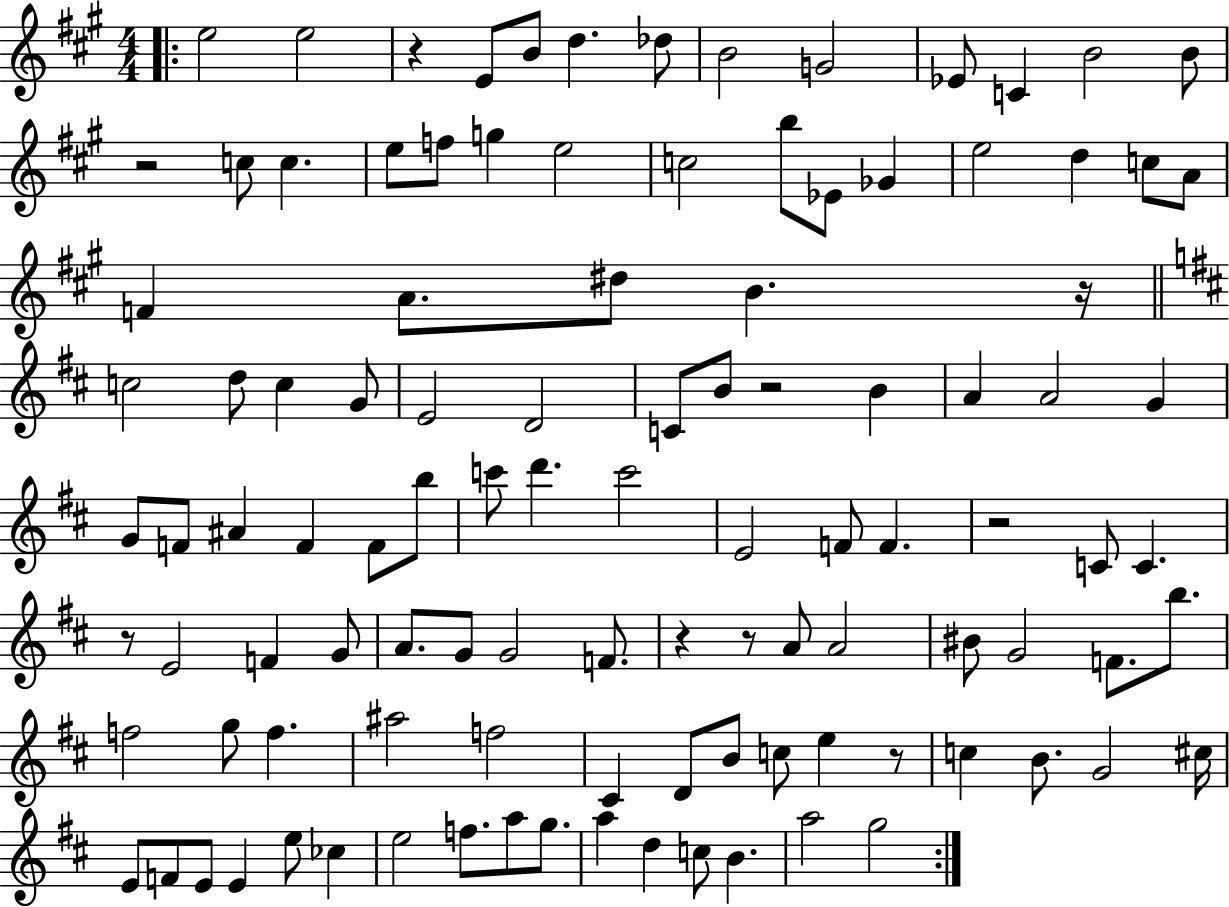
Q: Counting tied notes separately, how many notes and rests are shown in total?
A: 108